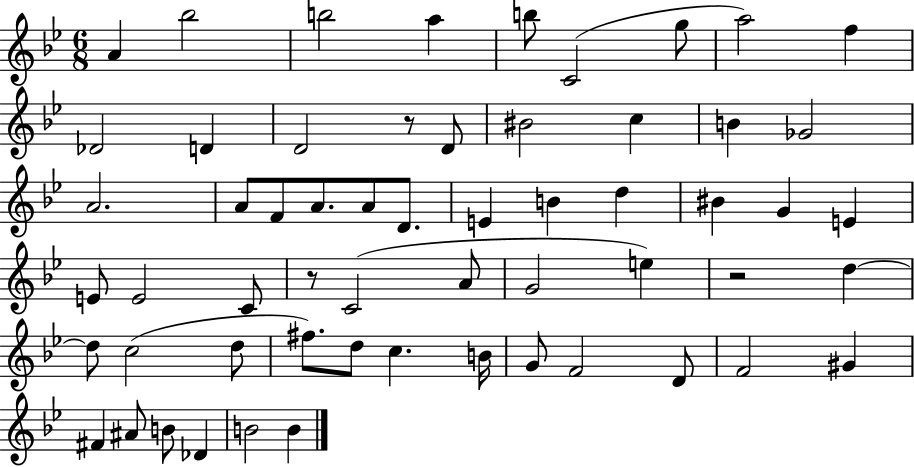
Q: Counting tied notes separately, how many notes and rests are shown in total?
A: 58